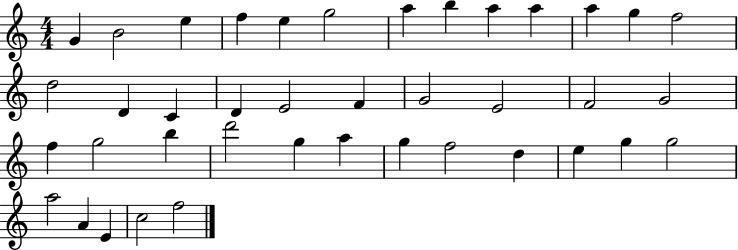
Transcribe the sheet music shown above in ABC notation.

X:1
T:
M:4/4
L:1/8
K:C
G2 B4 e2 | f2 e2 g4 | a2 b2 a2 a2 | a2 g2 f4 |
d4 D2 C2 | D2 E4 F2 | G4 E4 | F4 G4 |
f2 g4 b2 | d'4 g2 a2 | g2 f4 d2 | e2 g2 g4 |
a4 A2 E2 | c4 f4 |]